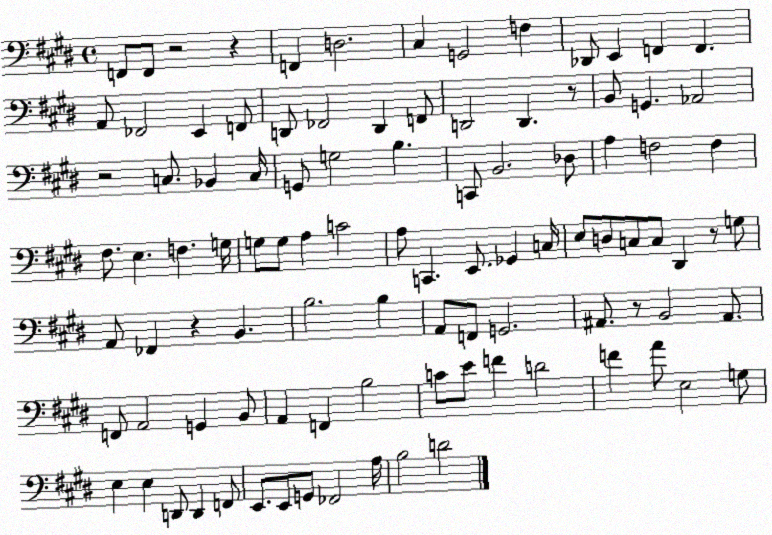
X:1
T:
M:C
L:1/8
K:E clef=bass
=F,, =F,, z4 z2 | =F,,2 =D,6 | C,2 =G,,4 =F,2 | _D,, E,,2 =F,,2 =F,,3 |
A,, _F,,4 E,,2 =F,, | =D,, _F,,4 =D,,2 =F,, | =D,,4 =D,,3 z | B,, =G,,3 _A,,4 |
z4 =C,3/2 _B,,2 =C,/2 | =G,, =G,4 B,3 | =C,, B,,6 _D, | A,2 =F,4 =F,2 |
F,3/2 E,3 =F,3 =G,/2 | =G, =G, A,2 =C4 | A, =C,,3 E,,3/2 _G,,2 =C,/2 | E, =D, =C, =C, ^D,,2 z =G, |
A,, _F,,2 z2 B,,3 | B,6 B,2 | A,, =F,, =G,,6 | ^A,,3/2 z B,,4 ^A,,3/2 |
=F,, A,,4 =G,,2 B,, | A,,2 =F,,2 B,4 | =C E =F2 =D4 | =F2 A E,4 =G, |
E,2 E,2 =D,, =D,,2 =F,, | E,,3/2 E,, =G,, _F,,4 A,/2 | B,4 =D4 |]